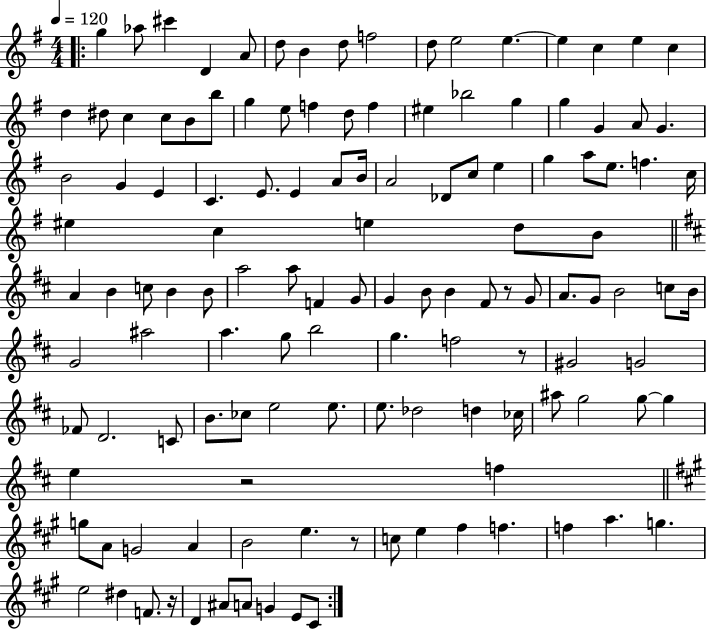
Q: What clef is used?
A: treble